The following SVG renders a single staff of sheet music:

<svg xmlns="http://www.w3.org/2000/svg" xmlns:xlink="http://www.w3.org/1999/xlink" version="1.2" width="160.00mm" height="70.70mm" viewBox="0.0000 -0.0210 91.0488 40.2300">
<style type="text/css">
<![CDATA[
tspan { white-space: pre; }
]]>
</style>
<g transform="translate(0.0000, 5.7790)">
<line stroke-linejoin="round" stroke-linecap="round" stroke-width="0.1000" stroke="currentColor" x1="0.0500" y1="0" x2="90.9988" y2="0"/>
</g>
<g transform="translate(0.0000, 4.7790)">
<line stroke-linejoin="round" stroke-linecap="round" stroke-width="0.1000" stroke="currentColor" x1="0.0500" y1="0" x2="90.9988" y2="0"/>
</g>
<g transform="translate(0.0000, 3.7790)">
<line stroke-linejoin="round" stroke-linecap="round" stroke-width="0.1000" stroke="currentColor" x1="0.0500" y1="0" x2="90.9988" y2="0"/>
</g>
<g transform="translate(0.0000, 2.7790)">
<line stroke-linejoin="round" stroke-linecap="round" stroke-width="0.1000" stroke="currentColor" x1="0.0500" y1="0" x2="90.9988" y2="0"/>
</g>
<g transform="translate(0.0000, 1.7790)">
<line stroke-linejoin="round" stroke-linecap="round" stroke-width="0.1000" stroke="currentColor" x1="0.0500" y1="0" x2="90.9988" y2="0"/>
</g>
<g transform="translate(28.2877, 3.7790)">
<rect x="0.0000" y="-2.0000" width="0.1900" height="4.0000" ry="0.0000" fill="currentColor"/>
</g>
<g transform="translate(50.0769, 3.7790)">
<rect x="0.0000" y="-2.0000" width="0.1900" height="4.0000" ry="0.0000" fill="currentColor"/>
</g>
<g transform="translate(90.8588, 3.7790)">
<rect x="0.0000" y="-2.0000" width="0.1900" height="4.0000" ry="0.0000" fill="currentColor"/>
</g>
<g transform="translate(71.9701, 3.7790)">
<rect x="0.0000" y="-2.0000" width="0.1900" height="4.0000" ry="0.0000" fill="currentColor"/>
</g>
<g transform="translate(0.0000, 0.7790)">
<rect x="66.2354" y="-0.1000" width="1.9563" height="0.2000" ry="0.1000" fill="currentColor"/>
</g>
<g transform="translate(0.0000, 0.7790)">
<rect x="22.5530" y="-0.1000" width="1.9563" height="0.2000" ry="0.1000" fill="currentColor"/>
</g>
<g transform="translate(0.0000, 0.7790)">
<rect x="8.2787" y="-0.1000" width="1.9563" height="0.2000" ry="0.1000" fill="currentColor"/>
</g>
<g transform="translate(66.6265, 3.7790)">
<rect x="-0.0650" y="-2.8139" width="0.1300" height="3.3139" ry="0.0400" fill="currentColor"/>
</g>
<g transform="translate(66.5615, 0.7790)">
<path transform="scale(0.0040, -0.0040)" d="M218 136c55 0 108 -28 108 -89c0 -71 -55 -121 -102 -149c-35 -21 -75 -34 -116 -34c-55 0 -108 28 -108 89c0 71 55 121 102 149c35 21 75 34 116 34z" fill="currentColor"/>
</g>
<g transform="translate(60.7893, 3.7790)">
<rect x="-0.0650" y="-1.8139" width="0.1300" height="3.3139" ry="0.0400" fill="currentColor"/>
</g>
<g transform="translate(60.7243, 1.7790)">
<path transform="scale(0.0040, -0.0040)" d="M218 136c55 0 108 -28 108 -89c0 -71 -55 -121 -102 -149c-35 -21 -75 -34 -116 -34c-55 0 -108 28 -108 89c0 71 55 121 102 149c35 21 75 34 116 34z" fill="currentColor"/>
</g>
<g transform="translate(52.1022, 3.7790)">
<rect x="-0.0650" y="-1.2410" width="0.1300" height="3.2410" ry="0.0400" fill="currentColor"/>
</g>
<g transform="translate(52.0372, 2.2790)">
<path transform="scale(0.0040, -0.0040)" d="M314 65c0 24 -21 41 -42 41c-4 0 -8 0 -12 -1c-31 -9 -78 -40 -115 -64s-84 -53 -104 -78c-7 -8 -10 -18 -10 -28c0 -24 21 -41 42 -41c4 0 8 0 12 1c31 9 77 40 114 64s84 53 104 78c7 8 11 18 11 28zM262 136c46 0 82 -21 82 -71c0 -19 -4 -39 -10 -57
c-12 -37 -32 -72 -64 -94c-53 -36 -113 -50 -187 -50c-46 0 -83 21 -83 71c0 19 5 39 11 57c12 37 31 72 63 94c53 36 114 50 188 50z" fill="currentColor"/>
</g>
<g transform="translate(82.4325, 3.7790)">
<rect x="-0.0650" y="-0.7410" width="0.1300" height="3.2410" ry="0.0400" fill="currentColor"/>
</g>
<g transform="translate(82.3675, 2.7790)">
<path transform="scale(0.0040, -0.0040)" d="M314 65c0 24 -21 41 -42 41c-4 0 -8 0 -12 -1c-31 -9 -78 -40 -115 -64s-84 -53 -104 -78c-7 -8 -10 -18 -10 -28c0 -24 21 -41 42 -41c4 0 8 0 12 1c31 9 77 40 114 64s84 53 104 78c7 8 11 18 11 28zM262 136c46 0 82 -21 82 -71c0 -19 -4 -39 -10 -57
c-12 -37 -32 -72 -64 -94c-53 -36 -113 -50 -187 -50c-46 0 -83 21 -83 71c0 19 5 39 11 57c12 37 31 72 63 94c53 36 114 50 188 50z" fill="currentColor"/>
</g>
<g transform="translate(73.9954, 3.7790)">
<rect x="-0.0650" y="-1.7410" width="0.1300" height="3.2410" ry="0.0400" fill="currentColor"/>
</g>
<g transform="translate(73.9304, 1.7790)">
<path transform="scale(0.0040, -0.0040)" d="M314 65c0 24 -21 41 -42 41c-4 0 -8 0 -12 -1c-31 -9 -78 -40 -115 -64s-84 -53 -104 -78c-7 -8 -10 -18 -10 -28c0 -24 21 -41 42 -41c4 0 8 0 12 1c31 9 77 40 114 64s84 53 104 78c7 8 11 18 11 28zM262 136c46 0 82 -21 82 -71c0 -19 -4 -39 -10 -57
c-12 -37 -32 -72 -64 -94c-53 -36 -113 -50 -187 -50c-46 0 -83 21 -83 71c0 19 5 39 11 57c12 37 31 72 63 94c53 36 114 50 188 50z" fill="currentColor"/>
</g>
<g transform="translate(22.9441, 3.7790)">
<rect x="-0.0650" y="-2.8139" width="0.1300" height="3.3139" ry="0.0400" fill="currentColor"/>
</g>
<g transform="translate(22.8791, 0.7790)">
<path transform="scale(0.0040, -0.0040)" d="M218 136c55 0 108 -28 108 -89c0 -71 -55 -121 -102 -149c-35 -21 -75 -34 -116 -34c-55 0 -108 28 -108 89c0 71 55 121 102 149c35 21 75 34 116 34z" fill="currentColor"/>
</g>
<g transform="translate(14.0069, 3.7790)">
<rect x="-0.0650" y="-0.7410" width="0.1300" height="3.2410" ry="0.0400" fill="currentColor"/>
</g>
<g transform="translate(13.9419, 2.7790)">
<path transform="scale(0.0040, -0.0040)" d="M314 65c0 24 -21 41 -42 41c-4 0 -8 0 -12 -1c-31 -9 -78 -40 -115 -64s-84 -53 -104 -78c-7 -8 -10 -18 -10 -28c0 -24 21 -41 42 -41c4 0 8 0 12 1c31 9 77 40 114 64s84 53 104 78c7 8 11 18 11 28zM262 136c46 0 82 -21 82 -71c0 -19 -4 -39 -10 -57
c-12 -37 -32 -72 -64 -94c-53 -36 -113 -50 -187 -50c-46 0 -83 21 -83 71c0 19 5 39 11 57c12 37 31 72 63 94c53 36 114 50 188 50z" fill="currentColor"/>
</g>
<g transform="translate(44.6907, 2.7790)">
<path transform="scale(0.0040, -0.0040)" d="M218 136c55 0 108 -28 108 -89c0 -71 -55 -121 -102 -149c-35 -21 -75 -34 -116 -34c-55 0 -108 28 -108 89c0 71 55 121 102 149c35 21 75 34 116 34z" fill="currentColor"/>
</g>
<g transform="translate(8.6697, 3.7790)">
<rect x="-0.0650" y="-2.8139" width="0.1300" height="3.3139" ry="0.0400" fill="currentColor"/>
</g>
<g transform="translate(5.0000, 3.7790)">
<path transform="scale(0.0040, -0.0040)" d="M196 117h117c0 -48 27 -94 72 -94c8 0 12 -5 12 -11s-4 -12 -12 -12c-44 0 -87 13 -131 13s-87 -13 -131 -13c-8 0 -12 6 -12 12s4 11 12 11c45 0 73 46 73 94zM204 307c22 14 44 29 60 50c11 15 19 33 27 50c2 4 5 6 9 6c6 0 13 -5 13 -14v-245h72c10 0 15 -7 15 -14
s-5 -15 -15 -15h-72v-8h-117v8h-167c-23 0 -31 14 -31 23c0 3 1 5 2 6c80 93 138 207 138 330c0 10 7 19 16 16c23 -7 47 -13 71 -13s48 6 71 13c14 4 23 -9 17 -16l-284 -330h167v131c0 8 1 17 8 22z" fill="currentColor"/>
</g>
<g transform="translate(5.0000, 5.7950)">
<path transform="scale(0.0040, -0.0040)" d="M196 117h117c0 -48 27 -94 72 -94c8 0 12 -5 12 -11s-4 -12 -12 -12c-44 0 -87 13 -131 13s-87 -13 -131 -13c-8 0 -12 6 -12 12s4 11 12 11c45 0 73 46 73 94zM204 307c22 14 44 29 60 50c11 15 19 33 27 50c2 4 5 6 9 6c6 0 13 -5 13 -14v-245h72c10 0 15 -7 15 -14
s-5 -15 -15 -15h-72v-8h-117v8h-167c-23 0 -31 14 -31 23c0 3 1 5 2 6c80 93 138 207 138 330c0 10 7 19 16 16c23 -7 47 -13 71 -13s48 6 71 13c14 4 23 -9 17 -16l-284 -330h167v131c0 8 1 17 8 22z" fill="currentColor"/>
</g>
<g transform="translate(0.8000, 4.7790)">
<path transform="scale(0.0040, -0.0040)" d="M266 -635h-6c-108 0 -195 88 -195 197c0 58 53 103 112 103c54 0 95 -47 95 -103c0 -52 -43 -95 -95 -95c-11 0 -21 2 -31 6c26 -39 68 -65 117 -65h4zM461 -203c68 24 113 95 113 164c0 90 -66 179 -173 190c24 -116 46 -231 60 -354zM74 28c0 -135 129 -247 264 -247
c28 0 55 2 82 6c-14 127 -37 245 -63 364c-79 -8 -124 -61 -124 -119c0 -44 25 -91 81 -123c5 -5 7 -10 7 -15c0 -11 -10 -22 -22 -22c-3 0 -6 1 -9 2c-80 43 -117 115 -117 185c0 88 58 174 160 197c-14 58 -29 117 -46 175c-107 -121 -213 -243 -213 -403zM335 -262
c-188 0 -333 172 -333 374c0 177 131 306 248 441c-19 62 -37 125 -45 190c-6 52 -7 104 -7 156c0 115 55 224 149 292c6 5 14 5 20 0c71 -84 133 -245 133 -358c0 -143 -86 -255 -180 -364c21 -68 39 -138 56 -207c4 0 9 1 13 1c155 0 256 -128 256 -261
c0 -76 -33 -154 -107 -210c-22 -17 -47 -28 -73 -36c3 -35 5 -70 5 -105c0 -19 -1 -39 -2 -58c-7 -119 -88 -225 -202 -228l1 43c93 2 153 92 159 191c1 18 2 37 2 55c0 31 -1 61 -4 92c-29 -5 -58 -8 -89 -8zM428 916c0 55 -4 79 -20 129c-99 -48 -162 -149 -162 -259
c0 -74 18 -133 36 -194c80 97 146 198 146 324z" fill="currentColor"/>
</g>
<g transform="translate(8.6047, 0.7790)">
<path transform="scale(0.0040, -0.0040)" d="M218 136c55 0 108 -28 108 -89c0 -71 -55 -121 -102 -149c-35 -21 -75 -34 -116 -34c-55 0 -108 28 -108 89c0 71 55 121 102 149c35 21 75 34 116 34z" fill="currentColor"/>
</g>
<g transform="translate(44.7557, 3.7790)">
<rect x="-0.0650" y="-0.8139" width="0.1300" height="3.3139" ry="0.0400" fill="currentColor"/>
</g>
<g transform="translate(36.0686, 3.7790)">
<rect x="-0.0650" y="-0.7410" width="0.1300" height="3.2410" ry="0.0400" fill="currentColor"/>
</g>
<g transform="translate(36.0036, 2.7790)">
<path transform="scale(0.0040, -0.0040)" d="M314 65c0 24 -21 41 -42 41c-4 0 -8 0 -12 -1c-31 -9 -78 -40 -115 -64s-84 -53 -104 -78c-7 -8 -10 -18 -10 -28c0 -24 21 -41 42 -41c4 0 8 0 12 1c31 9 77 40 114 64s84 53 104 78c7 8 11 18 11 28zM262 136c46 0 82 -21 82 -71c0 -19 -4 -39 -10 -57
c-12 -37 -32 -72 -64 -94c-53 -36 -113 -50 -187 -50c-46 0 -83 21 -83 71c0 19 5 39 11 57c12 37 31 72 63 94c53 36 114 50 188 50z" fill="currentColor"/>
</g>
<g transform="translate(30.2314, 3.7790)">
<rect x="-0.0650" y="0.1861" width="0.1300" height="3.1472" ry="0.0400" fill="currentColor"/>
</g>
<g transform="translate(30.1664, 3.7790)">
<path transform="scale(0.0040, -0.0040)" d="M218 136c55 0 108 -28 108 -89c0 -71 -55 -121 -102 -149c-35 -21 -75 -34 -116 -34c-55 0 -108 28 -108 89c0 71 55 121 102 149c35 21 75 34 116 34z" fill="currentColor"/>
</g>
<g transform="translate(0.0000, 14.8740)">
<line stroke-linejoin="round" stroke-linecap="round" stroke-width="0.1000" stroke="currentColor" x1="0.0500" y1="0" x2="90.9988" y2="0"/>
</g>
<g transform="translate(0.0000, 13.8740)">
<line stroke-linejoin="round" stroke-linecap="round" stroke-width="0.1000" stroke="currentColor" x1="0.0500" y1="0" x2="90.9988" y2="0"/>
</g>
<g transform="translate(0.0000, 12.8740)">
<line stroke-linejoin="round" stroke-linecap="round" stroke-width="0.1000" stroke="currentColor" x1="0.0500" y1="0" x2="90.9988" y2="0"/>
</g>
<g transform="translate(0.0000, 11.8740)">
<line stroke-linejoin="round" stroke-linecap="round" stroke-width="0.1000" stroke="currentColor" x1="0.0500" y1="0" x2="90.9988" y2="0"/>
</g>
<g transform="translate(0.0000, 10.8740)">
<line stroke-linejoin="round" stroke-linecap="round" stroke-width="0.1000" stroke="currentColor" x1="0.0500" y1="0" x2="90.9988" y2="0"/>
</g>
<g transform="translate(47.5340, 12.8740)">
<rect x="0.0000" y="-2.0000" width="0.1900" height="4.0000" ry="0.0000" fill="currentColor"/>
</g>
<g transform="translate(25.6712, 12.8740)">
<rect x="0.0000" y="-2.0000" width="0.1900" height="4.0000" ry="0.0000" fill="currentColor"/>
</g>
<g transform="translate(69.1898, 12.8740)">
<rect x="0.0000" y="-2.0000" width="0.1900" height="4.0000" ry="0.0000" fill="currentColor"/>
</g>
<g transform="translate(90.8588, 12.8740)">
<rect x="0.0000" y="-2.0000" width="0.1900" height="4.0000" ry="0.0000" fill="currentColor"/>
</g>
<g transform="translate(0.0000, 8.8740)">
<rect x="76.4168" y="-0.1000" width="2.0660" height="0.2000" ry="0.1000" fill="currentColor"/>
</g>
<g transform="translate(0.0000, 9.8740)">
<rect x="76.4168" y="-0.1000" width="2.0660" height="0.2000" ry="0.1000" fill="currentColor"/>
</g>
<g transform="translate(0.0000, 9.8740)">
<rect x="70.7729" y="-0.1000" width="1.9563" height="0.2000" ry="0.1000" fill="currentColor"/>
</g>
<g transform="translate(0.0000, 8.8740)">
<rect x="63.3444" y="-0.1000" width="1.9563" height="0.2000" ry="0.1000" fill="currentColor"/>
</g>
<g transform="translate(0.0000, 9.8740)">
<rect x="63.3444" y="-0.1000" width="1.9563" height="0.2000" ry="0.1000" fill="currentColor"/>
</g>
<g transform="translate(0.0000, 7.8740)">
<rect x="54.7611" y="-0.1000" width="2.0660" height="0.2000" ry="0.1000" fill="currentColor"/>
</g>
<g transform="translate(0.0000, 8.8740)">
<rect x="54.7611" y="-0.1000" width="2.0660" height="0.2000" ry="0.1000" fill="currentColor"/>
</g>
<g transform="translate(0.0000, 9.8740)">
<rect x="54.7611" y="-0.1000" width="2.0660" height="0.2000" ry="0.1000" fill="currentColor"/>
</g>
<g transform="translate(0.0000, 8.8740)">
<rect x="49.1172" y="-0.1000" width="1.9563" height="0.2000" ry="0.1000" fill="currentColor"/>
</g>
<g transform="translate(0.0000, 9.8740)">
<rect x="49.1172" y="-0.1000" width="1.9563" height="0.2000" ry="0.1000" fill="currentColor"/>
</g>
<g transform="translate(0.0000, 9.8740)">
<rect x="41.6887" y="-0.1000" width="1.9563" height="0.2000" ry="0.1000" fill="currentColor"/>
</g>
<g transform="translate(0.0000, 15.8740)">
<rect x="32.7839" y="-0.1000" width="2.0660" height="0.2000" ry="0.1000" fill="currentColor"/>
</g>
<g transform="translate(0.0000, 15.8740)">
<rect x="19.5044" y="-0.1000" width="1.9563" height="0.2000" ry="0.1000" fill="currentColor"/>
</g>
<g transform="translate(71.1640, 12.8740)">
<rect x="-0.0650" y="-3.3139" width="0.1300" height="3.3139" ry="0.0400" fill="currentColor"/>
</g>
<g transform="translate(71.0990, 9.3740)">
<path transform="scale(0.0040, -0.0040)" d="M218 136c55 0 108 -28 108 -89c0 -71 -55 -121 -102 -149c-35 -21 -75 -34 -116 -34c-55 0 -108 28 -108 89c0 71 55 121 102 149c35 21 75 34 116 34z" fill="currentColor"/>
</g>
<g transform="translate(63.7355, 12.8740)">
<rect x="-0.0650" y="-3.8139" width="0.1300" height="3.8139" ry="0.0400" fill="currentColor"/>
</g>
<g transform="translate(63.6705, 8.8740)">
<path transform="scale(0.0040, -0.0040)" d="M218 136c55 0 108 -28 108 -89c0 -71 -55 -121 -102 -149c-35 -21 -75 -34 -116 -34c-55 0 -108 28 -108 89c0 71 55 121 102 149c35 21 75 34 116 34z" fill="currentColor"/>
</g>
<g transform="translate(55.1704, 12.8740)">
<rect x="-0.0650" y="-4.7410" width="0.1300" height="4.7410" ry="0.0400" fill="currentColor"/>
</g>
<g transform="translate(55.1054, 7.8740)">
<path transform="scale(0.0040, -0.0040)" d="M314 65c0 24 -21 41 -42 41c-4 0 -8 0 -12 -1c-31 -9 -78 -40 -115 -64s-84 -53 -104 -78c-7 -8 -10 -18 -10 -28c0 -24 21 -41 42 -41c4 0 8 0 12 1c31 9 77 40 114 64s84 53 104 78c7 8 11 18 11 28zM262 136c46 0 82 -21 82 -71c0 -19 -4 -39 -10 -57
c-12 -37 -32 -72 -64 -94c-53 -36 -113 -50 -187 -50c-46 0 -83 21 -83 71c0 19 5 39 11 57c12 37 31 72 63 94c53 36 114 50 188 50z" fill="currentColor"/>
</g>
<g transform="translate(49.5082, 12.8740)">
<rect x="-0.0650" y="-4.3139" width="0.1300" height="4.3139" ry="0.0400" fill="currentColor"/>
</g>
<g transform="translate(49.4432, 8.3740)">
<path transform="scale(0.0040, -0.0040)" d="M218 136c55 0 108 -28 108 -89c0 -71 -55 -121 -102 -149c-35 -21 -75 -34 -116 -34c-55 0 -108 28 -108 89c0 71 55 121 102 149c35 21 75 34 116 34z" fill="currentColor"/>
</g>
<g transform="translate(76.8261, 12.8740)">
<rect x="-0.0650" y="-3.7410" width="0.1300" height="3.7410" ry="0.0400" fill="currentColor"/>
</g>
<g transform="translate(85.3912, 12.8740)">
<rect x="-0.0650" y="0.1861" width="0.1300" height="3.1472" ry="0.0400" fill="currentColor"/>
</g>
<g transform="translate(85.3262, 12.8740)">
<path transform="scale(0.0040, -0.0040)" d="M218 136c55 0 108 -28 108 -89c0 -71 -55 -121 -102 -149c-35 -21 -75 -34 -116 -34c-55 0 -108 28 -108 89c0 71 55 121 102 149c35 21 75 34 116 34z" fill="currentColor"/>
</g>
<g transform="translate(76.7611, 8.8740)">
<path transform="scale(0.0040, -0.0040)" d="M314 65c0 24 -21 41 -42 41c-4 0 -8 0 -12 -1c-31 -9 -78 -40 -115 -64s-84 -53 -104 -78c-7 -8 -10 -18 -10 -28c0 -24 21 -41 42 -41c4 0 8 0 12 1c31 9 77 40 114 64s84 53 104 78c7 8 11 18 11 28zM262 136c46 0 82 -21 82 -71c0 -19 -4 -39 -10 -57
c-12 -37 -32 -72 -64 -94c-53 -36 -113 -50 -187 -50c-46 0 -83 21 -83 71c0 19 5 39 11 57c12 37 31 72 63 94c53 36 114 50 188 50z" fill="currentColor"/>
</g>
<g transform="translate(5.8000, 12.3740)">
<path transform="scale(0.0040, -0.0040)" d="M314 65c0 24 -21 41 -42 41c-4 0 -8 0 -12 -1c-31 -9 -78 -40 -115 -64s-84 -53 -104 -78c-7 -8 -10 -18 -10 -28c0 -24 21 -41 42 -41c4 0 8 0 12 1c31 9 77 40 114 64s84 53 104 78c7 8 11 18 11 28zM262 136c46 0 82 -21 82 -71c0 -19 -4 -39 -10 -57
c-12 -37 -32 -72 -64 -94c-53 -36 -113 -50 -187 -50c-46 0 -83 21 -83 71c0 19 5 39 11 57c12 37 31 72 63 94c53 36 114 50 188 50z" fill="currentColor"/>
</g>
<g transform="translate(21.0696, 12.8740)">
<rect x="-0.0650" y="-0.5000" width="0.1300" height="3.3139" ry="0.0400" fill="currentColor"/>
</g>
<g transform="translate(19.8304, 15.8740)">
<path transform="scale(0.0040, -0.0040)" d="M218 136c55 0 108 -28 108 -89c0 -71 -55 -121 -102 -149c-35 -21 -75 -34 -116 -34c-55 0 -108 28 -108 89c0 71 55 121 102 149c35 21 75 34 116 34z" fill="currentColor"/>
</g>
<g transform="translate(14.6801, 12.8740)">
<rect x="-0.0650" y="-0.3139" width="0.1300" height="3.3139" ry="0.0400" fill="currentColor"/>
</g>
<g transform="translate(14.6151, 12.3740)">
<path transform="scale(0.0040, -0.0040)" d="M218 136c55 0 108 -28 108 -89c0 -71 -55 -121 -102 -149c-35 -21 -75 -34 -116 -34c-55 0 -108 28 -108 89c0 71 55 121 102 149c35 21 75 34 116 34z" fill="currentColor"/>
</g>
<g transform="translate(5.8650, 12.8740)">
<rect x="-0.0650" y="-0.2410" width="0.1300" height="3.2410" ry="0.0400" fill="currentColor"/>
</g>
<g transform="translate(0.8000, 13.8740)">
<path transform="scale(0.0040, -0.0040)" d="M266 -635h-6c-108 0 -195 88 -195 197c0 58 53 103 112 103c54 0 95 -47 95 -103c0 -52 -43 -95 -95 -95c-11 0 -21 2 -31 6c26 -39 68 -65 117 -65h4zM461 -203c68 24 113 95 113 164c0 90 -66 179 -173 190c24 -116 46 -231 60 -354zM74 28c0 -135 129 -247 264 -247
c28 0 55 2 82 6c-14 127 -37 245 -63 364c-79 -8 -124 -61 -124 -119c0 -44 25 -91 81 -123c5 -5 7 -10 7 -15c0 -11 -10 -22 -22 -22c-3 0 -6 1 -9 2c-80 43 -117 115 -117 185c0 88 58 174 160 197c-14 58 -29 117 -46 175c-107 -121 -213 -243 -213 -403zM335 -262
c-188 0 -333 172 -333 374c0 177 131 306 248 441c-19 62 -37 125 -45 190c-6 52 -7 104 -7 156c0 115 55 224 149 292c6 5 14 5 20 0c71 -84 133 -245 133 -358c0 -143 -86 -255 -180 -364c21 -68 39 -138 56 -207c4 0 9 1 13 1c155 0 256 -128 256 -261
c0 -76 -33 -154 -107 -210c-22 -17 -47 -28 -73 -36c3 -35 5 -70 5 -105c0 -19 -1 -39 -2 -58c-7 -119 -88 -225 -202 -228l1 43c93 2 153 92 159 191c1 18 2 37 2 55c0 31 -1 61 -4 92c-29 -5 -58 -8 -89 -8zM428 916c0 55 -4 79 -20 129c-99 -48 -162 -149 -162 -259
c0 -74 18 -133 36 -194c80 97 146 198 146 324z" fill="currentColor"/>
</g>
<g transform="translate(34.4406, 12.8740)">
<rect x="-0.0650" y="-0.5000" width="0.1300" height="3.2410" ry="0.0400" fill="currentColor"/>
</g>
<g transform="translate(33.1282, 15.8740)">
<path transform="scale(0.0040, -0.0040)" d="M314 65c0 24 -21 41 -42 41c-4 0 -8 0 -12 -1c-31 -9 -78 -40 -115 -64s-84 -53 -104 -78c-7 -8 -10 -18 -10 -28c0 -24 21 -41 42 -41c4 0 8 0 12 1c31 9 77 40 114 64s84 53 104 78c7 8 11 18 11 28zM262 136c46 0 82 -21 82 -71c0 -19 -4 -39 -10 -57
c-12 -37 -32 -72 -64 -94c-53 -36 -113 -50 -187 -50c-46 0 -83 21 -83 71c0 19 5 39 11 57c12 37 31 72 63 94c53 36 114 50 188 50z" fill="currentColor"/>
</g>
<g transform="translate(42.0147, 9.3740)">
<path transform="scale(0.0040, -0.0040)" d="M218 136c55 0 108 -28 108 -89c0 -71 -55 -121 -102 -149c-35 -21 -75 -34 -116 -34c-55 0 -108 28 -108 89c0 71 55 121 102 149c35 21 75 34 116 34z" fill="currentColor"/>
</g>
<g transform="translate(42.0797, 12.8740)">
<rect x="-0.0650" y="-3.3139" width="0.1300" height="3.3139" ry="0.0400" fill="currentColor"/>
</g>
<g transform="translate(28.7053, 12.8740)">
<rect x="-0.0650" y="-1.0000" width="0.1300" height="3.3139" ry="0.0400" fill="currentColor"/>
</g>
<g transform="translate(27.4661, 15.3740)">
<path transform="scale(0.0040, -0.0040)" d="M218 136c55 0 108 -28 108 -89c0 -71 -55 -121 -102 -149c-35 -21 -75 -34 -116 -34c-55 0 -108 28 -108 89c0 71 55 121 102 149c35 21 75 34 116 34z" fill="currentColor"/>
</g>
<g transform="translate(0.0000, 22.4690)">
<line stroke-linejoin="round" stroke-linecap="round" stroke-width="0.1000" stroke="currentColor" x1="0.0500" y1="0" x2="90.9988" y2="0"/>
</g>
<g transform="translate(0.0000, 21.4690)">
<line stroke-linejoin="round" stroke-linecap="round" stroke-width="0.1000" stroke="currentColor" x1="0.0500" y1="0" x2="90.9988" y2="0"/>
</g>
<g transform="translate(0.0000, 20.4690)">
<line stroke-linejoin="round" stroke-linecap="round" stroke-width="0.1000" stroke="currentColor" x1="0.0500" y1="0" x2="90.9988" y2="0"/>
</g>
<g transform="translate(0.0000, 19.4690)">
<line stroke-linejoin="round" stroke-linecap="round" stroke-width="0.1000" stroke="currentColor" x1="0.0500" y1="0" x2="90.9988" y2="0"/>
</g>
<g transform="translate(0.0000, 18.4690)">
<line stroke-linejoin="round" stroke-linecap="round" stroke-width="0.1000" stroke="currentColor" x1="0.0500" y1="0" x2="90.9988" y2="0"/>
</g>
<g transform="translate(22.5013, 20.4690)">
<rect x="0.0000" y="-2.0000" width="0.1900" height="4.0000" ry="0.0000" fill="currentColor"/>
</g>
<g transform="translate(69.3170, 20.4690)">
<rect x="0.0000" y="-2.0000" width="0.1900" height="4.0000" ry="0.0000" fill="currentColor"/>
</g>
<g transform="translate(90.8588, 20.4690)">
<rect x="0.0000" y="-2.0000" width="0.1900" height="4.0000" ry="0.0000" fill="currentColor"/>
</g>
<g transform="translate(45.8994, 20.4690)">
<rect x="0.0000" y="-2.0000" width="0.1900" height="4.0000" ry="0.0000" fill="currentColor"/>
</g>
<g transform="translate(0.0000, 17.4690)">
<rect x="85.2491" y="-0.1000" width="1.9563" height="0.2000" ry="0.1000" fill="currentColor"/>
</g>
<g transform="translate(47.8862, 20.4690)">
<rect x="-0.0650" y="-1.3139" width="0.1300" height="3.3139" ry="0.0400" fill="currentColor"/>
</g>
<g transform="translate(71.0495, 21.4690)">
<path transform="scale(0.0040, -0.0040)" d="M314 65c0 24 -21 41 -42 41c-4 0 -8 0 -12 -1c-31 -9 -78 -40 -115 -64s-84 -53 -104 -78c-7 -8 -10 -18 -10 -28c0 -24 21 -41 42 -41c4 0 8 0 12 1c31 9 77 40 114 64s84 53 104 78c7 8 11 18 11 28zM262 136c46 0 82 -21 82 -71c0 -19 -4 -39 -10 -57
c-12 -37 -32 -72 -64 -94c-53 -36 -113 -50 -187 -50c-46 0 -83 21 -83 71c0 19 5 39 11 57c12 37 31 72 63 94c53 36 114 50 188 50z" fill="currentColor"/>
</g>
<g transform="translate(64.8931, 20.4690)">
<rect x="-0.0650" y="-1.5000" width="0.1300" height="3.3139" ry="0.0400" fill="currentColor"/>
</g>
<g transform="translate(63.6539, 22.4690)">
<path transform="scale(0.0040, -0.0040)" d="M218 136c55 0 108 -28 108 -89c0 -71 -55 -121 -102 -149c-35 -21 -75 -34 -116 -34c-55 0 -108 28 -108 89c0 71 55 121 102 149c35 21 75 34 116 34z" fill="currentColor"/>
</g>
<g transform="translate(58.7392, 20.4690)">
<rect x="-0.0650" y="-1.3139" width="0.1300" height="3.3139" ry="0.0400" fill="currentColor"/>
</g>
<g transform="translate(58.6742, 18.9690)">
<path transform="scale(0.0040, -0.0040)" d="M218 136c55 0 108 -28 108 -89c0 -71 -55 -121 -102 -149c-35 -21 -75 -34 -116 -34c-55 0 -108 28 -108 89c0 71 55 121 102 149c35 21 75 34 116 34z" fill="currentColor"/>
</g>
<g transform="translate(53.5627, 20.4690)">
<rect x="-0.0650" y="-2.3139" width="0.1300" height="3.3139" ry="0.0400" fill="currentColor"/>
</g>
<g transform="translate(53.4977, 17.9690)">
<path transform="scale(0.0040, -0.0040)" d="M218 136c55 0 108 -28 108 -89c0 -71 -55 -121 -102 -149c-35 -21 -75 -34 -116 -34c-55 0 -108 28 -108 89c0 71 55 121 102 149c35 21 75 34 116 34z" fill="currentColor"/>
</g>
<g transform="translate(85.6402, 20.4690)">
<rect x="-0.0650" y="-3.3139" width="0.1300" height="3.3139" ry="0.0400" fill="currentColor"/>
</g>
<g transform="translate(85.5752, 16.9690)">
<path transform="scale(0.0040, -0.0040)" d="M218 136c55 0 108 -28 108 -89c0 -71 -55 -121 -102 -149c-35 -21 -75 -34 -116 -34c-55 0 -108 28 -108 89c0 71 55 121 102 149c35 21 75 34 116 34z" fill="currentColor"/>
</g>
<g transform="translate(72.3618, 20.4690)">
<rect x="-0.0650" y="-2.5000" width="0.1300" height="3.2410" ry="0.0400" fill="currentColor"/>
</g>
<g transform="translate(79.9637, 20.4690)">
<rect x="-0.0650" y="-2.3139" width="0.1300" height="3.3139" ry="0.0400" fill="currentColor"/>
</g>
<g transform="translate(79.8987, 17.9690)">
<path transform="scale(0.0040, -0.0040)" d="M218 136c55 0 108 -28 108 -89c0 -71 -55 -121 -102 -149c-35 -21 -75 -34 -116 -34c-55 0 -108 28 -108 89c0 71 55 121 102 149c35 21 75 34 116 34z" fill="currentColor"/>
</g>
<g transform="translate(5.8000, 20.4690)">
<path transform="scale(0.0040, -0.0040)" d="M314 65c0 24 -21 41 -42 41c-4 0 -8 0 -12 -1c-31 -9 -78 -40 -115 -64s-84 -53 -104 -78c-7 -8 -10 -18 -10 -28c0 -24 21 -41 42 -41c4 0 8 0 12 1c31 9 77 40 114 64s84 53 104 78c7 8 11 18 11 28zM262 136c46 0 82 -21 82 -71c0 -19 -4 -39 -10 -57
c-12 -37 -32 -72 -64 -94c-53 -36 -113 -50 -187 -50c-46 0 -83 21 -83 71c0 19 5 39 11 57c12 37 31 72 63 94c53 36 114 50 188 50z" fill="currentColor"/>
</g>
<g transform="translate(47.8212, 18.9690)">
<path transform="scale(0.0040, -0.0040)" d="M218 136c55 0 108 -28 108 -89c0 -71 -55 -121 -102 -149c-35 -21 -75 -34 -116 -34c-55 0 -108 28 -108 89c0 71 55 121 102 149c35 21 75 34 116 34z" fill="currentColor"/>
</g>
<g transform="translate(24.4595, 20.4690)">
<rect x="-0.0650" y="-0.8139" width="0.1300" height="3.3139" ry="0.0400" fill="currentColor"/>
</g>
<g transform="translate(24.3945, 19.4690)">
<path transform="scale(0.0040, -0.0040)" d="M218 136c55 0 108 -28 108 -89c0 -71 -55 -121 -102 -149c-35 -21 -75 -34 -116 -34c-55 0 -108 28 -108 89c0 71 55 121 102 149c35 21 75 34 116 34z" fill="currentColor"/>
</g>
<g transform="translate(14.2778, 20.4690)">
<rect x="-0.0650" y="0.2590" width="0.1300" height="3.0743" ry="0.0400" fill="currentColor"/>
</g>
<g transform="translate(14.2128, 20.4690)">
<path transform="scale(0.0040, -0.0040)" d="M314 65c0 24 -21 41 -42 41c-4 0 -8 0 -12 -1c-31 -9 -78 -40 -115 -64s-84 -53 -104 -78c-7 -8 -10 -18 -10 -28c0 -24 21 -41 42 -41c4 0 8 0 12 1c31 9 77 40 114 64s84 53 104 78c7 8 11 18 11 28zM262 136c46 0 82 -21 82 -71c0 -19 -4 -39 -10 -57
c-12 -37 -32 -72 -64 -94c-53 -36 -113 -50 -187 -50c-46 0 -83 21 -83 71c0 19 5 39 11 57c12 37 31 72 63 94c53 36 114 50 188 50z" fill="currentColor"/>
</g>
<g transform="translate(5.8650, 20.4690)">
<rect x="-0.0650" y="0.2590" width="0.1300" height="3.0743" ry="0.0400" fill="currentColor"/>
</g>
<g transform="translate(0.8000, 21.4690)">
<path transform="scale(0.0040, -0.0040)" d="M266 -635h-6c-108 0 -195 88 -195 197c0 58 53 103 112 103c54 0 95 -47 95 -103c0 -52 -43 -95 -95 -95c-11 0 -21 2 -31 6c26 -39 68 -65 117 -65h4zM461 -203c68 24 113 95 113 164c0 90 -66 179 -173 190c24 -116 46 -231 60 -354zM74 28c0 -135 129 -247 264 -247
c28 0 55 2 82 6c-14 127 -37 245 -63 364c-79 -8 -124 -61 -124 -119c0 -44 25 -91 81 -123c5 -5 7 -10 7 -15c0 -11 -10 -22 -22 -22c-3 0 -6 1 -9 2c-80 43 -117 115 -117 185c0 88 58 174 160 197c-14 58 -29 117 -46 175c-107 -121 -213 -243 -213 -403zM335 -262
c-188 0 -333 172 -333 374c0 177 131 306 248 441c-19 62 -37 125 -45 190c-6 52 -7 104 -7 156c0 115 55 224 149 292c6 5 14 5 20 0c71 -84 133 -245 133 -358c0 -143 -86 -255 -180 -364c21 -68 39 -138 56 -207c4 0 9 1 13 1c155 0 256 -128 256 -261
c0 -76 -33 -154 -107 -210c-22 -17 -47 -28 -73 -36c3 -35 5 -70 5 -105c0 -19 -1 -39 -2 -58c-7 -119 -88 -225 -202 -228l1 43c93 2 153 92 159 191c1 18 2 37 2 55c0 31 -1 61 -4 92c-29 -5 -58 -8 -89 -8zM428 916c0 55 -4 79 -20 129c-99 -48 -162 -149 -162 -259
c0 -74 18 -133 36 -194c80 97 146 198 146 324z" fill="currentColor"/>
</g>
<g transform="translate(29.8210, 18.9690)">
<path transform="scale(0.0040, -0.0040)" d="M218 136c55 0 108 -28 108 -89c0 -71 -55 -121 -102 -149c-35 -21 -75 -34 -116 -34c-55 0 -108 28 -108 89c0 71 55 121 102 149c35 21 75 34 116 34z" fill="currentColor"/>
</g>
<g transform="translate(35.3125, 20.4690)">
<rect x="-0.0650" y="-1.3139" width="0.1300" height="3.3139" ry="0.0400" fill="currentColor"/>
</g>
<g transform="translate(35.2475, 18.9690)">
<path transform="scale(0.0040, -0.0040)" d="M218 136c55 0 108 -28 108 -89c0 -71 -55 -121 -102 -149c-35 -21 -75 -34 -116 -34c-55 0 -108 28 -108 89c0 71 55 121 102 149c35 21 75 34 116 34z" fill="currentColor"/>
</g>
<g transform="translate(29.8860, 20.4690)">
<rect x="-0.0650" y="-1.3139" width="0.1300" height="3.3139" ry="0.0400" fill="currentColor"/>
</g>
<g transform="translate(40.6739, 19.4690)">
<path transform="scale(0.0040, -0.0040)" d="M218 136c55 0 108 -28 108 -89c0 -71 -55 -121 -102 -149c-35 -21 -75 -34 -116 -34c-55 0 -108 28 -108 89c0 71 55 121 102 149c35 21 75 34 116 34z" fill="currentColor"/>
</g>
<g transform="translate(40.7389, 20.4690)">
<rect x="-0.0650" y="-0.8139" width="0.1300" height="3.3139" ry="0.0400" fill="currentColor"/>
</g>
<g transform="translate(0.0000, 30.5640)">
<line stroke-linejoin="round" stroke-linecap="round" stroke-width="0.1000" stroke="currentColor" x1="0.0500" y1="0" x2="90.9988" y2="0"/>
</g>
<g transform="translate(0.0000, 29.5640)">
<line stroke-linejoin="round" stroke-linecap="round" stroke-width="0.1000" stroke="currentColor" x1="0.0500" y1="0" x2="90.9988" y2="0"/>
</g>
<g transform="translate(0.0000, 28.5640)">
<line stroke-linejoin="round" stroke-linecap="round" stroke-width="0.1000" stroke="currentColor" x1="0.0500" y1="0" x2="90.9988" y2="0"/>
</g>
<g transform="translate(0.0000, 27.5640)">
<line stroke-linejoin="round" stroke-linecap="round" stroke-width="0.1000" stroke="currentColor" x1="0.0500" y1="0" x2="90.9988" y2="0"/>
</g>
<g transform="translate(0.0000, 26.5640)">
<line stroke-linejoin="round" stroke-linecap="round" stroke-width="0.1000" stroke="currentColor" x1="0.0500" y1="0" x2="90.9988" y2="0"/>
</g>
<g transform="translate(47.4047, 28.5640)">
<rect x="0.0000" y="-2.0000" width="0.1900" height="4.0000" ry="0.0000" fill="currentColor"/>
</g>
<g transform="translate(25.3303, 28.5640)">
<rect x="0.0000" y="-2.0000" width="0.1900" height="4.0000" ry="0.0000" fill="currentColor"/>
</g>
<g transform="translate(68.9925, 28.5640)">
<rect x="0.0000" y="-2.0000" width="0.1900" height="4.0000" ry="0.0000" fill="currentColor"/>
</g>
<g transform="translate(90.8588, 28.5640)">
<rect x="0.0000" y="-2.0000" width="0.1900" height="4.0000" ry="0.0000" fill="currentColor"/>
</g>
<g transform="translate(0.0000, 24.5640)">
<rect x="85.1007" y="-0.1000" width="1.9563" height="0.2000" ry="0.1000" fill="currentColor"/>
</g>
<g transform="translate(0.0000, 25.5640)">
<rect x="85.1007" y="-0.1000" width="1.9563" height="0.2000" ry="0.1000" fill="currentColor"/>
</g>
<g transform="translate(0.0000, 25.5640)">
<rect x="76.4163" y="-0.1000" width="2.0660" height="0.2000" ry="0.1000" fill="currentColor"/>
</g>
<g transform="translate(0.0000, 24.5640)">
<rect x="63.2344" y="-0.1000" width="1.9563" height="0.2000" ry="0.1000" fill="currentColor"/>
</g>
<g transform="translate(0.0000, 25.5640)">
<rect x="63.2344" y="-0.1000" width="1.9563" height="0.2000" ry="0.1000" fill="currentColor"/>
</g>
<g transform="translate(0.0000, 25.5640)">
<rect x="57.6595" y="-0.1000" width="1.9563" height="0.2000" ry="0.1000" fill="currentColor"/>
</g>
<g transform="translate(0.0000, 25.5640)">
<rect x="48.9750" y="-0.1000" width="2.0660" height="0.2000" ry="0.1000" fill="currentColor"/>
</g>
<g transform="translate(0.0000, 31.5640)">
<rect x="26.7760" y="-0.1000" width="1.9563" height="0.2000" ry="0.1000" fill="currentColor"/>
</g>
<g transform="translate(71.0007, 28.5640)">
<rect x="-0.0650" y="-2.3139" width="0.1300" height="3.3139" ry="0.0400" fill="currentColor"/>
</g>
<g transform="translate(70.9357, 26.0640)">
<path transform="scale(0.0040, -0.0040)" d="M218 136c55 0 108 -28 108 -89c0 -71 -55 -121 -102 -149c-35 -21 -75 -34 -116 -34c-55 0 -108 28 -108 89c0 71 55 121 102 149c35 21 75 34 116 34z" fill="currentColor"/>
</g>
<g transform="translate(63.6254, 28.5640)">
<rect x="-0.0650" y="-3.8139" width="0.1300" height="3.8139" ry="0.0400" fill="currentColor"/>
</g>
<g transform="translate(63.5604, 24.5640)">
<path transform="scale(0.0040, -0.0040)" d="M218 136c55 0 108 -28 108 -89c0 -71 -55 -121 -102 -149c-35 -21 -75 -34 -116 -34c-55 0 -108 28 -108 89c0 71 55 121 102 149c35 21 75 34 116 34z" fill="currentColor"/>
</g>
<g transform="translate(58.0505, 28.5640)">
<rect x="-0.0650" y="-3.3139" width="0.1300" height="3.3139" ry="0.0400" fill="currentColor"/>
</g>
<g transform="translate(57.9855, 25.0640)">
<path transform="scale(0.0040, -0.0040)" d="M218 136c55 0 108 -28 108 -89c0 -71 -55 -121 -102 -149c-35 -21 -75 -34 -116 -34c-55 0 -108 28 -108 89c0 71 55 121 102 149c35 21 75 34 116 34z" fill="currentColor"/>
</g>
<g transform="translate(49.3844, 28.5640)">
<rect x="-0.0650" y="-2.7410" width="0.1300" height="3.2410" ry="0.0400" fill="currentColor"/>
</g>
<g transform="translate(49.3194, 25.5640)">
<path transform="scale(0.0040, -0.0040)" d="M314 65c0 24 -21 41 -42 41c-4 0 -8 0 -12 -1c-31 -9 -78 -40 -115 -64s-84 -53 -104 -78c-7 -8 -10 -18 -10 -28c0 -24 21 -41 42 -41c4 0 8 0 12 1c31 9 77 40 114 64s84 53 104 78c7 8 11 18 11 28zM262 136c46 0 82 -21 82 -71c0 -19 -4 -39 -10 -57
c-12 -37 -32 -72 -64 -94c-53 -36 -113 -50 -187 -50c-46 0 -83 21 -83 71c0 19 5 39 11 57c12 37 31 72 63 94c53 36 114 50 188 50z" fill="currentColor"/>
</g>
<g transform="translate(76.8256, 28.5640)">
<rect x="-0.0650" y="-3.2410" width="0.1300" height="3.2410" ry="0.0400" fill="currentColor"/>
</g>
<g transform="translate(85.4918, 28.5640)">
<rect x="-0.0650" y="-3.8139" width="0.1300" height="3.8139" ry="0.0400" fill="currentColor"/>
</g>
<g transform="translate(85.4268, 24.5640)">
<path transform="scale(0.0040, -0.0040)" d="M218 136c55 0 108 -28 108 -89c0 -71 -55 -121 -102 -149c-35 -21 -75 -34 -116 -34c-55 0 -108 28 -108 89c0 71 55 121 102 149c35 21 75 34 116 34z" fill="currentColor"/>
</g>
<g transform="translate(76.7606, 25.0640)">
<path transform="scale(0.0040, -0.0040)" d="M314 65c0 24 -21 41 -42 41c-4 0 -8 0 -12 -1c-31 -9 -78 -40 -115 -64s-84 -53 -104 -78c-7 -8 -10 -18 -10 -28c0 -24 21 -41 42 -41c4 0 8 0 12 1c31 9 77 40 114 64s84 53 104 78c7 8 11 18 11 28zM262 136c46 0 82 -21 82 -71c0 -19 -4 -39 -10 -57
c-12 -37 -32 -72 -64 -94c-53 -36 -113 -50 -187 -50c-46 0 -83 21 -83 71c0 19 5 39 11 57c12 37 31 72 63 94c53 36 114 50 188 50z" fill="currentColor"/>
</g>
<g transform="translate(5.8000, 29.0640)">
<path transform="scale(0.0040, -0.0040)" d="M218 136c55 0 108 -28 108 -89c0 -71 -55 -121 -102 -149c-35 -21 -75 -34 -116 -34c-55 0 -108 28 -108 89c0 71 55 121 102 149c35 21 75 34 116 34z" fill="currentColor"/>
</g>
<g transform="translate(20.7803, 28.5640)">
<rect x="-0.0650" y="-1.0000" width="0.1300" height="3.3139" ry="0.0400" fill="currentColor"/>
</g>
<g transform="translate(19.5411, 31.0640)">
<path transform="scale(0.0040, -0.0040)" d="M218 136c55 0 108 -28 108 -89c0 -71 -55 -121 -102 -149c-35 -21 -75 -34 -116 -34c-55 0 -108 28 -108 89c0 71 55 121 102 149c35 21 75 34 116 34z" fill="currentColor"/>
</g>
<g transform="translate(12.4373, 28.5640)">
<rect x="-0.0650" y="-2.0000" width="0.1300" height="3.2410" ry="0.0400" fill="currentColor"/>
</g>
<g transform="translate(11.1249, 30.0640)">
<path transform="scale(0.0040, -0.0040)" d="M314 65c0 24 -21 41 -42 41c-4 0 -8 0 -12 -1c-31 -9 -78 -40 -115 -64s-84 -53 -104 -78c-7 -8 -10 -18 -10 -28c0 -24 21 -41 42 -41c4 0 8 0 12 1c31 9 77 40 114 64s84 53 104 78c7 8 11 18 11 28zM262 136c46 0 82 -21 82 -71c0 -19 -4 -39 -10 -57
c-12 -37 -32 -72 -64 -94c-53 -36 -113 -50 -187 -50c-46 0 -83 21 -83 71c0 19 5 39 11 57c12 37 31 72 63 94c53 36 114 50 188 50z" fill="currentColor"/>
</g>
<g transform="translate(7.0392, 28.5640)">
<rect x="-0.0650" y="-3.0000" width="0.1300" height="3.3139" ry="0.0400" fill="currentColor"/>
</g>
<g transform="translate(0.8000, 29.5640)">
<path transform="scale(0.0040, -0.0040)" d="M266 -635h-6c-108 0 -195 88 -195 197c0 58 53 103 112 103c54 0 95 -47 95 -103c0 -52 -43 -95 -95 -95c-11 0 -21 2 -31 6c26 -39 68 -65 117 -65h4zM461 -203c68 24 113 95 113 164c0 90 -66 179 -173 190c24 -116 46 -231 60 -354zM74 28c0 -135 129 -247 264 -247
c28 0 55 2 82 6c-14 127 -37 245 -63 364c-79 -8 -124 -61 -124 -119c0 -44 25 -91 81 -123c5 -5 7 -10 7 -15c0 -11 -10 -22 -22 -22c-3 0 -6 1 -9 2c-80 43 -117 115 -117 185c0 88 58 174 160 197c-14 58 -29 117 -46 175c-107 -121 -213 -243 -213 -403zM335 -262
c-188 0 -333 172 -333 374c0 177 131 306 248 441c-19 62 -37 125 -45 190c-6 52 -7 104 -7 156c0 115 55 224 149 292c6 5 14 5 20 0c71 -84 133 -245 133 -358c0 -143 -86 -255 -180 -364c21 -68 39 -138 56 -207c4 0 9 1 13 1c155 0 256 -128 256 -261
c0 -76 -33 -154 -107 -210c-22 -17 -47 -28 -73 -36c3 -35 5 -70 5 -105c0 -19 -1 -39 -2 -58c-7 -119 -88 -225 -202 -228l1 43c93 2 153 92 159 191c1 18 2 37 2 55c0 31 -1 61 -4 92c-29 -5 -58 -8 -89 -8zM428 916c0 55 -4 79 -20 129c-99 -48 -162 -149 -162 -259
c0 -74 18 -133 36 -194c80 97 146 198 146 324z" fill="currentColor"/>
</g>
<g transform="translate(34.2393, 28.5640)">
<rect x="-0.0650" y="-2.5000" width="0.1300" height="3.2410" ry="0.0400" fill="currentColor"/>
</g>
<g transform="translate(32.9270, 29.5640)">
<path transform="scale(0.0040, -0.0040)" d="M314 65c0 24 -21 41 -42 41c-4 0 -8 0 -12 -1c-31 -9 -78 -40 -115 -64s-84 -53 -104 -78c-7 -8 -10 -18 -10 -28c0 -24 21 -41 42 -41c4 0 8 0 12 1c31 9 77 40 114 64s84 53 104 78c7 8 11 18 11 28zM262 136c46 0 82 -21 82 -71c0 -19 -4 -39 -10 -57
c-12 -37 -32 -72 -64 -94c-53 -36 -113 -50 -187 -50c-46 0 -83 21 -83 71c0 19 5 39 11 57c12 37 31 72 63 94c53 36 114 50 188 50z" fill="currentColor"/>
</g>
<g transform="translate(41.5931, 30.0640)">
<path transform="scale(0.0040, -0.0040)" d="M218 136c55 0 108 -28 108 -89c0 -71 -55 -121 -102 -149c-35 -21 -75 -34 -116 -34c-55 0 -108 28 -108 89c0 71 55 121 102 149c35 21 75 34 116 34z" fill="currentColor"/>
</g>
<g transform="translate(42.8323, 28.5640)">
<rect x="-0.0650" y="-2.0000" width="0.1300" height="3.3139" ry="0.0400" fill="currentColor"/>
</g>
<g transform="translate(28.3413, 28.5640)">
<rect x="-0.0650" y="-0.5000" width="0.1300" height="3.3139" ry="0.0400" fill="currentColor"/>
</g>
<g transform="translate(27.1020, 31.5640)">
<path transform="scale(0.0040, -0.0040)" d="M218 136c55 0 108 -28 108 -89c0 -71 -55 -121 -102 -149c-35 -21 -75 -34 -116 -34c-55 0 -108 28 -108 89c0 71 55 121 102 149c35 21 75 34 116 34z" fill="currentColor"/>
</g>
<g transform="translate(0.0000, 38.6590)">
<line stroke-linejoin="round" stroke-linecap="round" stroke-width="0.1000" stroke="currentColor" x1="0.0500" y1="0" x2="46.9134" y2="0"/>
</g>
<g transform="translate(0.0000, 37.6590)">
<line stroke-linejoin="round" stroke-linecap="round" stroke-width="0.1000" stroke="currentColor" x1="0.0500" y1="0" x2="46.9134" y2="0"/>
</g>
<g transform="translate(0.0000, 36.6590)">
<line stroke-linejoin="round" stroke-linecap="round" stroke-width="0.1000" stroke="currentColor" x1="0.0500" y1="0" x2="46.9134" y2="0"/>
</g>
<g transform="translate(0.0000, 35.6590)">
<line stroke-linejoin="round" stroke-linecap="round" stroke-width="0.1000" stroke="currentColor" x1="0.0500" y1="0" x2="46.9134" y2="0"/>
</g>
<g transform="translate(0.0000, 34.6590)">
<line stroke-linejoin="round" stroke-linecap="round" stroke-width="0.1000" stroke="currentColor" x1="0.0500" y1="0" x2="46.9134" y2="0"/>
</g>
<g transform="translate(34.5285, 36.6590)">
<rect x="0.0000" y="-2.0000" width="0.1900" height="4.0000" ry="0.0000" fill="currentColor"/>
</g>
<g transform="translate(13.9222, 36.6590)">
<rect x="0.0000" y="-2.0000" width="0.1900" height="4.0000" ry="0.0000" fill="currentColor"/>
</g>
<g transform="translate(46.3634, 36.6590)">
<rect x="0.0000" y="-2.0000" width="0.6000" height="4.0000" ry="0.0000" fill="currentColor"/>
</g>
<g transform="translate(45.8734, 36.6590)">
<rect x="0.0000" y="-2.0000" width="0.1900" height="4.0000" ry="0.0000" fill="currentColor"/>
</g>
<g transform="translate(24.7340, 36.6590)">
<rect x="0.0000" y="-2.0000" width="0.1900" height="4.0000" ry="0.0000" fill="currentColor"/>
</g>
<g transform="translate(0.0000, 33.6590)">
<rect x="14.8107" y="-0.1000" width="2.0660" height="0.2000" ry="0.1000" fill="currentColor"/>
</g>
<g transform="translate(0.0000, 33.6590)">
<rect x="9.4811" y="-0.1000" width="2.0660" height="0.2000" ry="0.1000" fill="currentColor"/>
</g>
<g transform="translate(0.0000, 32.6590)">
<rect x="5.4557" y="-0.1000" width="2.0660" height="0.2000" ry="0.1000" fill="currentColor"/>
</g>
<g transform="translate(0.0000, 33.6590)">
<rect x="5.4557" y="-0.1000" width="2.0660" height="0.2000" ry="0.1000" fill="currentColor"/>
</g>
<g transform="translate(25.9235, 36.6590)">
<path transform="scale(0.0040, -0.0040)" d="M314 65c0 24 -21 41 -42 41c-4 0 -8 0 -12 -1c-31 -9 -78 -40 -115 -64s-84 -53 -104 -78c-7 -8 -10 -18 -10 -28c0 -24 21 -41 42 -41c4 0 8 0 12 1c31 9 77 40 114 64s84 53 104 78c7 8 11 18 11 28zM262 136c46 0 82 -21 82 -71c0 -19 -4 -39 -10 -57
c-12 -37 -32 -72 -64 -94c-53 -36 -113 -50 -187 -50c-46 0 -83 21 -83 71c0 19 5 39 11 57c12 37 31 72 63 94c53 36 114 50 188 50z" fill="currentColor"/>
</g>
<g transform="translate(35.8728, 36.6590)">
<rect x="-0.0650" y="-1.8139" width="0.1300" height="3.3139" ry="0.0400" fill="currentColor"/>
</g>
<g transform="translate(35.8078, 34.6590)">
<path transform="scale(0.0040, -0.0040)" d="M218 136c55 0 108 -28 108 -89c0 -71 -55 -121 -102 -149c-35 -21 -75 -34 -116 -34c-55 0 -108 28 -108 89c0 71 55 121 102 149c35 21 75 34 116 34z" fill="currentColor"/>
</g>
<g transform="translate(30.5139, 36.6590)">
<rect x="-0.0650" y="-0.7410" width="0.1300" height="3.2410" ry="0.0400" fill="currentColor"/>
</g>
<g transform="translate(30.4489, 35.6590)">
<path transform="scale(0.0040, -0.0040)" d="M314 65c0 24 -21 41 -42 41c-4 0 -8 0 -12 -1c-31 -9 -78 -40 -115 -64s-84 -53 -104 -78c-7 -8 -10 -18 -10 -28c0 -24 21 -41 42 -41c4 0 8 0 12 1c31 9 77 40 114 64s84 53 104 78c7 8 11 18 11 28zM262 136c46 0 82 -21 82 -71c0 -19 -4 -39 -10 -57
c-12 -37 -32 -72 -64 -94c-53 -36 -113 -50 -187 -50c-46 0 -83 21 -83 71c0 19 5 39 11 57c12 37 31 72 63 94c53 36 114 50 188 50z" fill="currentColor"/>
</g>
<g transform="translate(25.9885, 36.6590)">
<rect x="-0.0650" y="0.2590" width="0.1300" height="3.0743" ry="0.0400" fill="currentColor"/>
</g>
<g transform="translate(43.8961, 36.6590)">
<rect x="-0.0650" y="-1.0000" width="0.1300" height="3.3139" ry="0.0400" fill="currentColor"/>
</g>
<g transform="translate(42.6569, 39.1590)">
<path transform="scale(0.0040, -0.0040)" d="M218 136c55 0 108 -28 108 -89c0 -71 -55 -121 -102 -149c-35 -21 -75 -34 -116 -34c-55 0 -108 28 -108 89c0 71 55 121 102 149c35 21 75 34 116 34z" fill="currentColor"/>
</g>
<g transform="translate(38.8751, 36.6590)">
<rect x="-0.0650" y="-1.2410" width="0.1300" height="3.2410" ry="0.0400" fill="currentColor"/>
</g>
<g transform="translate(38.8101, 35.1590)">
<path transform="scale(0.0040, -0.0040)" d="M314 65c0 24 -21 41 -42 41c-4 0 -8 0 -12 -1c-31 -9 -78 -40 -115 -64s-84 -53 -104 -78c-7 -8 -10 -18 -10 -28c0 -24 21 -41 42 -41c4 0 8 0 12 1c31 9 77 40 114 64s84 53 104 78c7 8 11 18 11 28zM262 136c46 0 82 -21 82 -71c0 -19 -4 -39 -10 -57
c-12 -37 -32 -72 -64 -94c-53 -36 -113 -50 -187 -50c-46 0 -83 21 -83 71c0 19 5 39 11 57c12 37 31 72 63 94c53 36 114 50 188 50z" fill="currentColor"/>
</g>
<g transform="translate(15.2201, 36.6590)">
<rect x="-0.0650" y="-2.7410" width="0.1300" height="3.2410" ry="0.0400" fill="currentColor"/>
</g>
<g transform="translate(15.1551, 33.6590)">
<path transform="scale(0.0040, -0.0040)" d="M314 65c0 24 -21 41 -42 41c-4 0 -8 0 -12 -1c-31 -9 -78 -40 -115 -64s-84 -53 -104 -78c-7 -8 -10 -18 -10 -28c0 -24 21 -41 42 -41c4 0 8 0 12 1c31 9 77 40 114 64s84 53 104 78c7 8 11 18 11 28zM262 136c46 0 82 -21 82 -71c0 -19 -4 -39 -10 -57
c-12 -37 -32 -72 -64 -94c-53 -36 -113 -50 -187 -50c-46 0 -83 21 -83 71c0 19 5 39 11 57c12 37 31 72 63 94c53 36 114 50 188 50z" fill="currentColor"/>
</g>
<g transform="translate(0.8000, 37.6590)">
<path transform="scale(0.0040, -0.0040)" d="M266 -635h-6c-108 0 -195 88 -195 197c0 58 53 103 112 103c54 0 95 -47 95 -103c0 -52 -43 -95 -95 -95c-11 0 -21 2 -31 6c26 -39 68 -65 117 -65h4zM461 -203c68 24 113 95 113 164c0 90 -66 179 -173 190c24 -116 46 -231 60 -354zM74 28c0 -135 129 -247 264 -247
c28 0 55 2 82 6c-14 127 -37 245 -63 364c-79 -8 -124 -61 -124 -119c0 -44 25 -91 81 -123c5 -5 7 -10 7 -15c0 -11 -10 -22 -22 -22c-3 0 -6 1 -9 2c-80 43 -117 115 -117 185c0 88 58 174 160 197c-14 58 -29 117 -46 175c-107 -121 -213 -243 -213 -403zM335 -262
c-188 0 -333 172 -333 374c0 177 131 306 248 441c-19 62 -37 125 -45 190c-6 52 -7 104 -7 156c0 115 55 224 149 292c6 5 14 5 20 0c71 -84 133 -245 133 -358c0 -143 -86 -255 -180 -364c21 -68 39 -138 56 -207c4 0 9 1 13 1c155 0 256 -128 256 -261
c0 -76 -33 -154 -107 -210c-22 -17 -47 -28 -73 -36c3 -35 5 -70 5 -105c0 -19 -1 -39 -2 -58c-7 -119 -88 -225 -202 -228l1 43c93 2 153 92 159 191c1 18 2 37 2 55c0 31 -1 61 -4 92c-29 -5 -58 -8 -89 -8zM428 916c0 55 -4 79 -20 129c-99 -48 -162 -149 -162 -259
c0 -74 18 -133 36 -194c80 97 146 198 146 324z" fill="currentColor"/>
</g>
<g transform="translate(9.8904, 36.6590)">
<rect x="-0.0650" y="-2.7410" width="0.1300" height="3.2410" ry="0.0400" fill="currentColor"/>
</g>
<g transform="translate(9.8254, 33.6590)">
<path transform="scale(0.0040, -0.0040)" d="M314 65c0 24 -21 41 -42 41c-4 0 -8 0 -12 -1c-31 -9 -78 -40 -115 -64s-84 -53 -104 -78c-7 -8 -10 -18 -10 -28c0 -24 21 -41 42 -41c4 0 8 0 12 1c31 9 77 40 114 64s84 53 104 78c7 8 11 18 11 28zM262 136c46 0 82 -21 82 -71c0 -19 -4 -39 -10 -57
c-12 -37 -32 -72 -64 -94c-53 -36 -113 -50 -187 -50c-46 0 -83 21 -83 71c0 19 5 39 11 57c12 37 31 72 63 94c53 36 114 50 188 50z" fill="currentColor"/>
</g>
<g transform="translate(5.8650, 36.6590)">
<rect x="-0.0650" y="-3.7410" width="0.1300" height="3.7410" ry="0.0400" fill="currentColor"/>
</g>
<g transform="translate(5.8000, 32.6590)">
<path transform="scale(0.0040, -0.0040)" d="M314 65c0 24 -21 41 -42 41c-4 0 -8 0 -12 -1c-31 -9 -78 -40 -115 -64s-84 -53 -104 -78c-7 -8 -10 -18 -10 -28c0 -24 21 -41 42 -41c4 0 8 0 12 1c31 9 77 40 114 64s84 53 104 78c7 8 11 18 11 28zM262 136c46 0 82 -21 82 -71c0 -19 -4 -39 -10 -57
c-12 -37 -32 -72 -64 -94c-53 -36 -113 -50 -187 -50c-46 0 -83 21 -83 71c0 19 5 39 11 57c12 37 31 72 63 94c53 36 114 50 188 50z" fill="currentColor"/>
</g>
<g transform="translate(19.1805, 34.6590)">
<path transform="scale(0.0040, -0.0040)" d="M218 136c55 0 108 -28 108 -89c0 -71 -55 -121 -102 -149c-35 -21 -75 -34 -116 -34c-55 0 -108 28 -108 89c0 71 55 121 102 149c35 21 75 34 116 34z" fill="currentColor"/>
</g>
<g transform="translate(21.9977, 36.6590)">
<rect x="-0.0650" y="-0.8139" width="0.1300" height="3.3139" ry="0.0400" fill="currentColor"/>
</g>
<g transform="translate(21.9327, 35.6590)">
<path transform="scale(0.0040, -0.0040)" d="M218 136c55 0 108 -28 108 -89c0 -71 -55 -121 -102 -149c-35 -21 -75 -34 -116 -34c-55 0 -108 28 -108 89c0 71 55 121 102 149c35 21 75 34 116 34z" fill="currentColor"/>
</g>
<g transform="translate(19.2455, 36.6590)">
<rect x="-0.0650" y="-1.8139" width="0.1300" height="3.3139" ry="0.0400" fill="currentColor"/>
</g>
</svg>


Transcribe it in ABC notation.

X:1
T:
M:4/4
L:1/8
K:C
a2 d4 a2 | B2 d4 d2 | e4 f2 a2 | f4 d4 |
c4 c2 C2 | D2 C4 b2 | d'2 e'4 c'2 | b2 c'4 B2 |
B4 B4 | d2 e2 e2 d2 | e2 g2 e2 E2 | G4 g2 b2 |
A2 F4 D2 | C2 G4 F2 | a4 b2 c'2 | g2 b4 c'2 |
c'4 a4 | a4 f2 d2 | B4 d4 | f2 e4 D2 |]